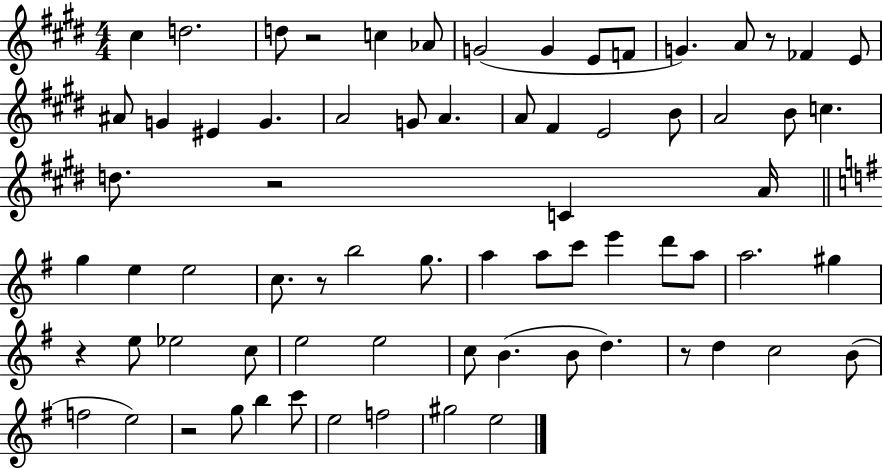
{
  \clef treble
  \numericTimeSignature
  \time 4/4
  \key e \major
  cis''4 d''2. | d''8 r2 c''4 aes'8 | g'2( g'4 e'8 f'8 | g'4.) a'8 r8 fes'4 e'8 | \break ais'8 g'4 eis'4 g'4. | a'2 g'8 a'4. | a'8 fis'4 e'2 b'8 | a'2 b'8 c''4. | \break d''8. r2 c'4 a'16 | \bar "||" \break \key g \major g''4 e''4 e''2 | c''8. r8 b''2 g''8. | a''4 a''8 c'''8 e'''4 d'''8 a''8 | a''2. gis''4 | \break r4 e''8 ees''2 c''8 | e''2 e''2 | c''8 b'4.( b'8 d''4.) | r8 d''4 c''2 b'8( | \break f''2 e''2) | r2 g''8 b''4 c'''8 | e''2 f''2 | gis''2 e''2 | \break \bar "|."
}